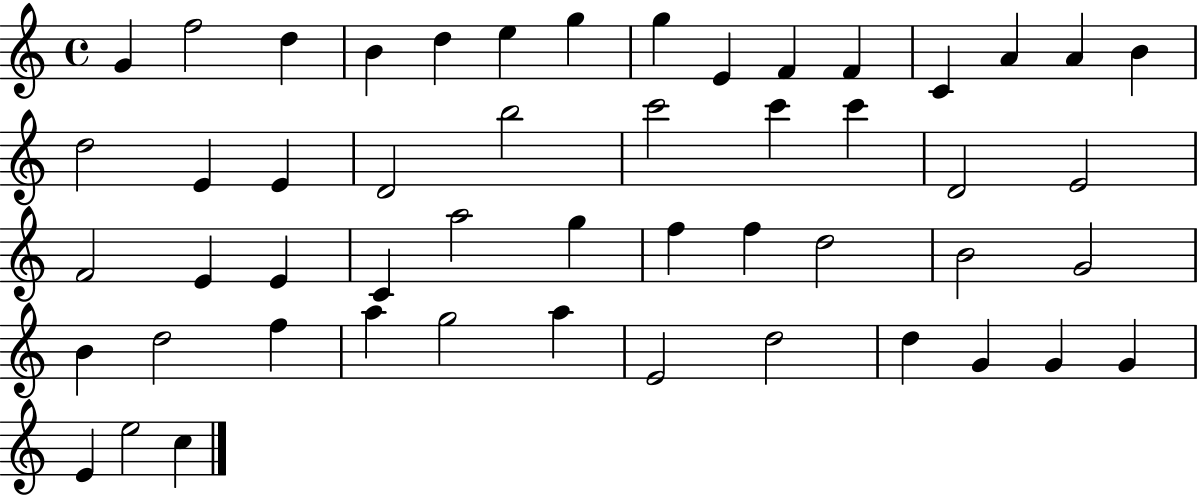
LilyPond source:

{
  \clef treble
  \time 4/4
  \defaultTimeSignature
  \key c \major
  g'4 f''2 d''4 | b'4 d''4 e''4 g''4 | g''4 e'4 f'4 f'4 | c'4 a'4 a'4 b'4 | \break d''2 e'4 e'4 | d'2 b''2 | c'''2 c'''4 c'''4 | d'2 e'2 | \break f'2 e'4 e'4 | c'4 a''2 g''4 | f''4 f''4 d''2 | b'2 g'2 | \break b'4 d''2 f''4 | a''4 g''2 a''4 | e'2 d''2 | d''4 g'4 g'4 g'4 | \break e'4 e''2 c''4 | \bar "|."
}